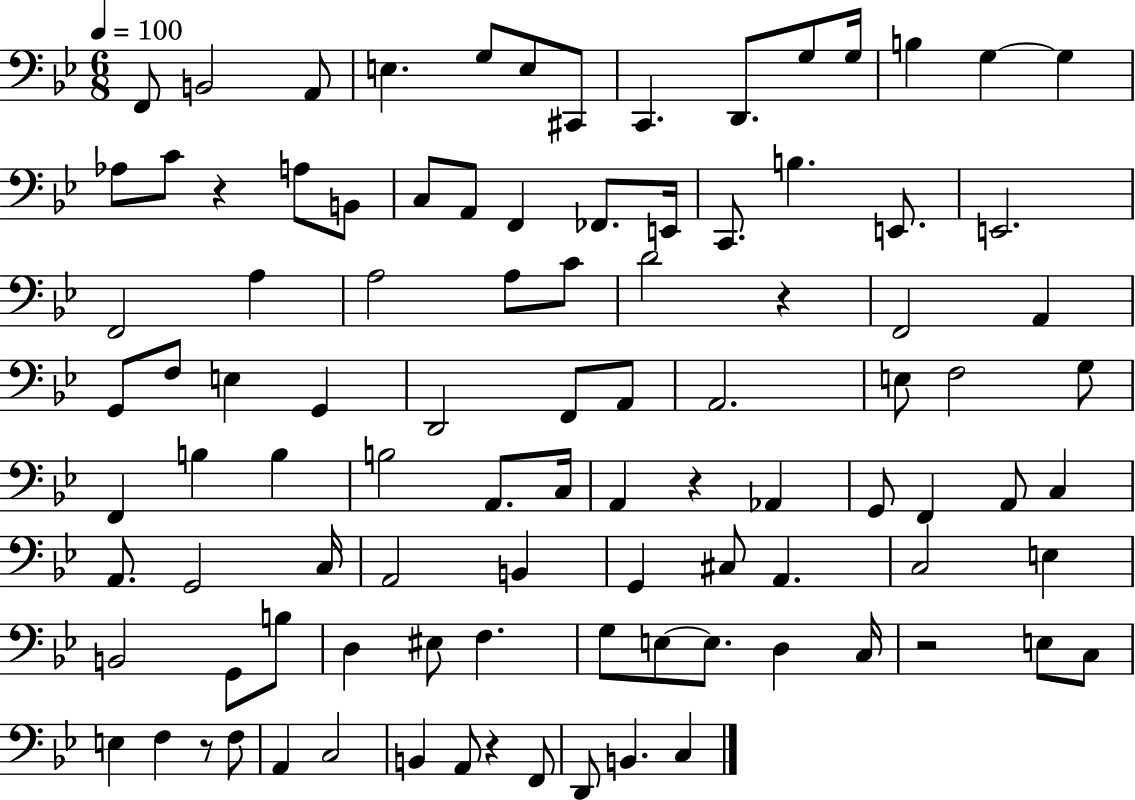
F2/e B2/h A2/e E3/q. G3/e E3/e C#2/e C2/q. D2/e. G3/e G3/s B3/q G3/q G3/q Ab3/e C4/e R/q A3/e B2/e C3/e A2/e F2/q Fb2/e. E2/s C2/e. B3/q. E2/e. E2/h. F2/h A3/q A3/h A3/e C4/e D4/h R/q F2/h A2/q G2/e F3/e E3/q G2/q D2/h F2/e A2/e A2/h. E3/e F3/h G3/e F2/q B3/q B3/q B3/h A2/e. C3/s A2/q R/q Ab2/q G2/e F2/q A2/e C3/q A2/e. G2/h C3/s A2/h B2/q G2/q C#3/e A2/q. C3/h E3/q B2/h G2/e B3/e D3/q E#3/e F3/q. G3/e E3/e E3/e. D3/q C3/s R/h E3/e C3/e E3/q F3/q R/e F3/e A2/q C3/h B2/q A2/e R/q F2/e D2/e B2/q. C3/q